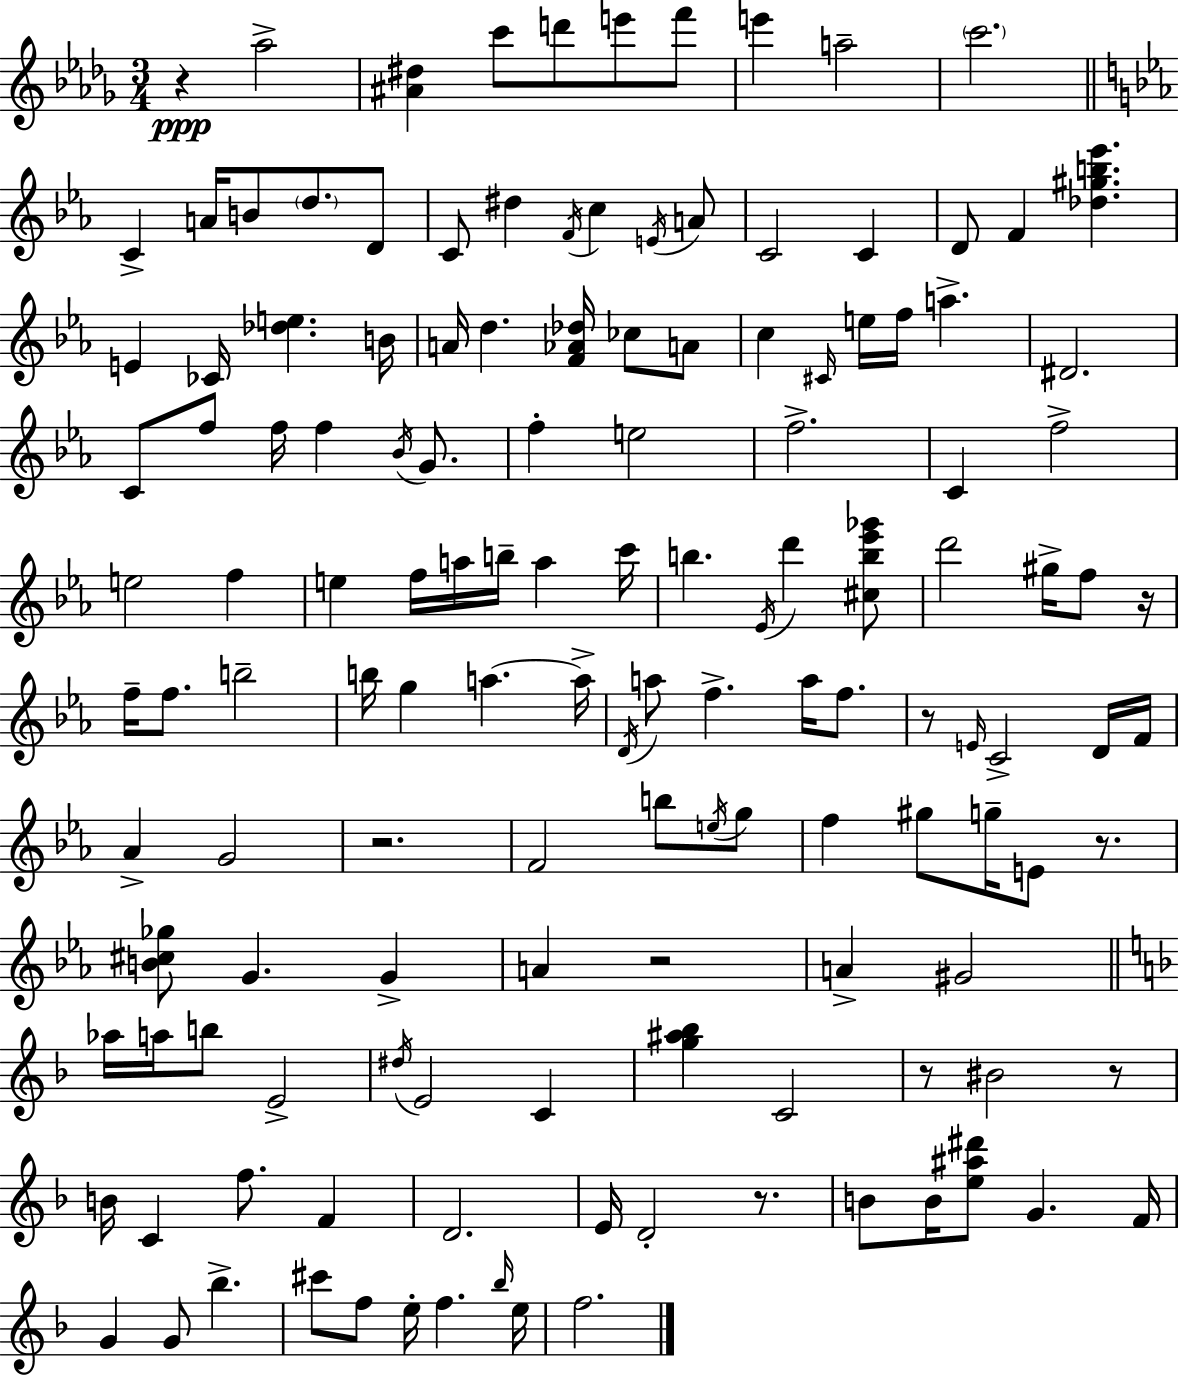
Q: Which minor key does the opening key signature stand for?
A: Bb minor